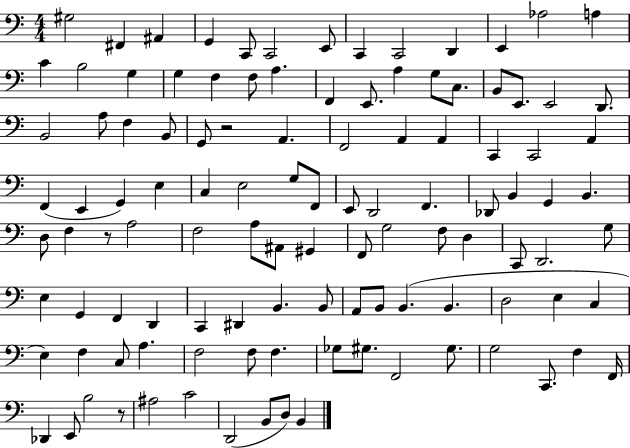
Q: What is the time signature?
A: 4/4